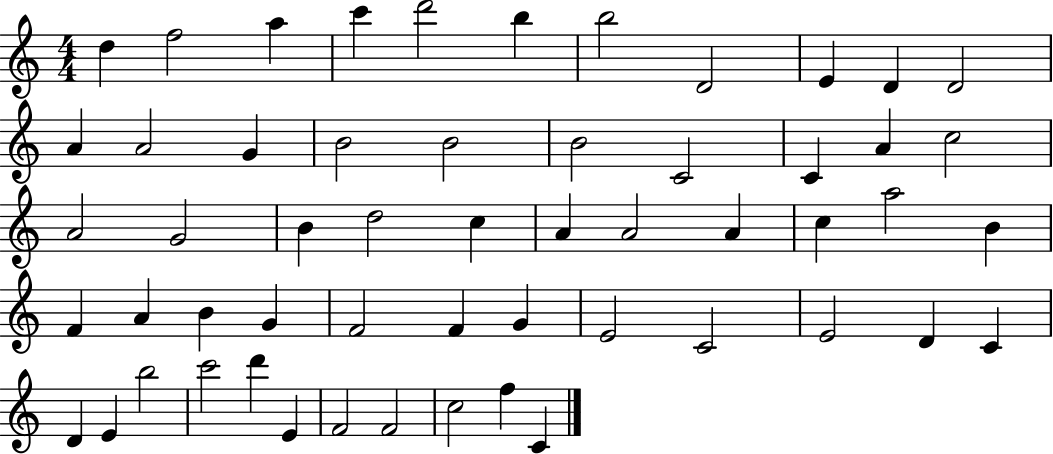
D5/q F5/h A5/q C6/q D6/h B5/q B5/h D4/h E4/q D4/q D4/h A4/q A4/h G4/q B4/h B4/h B4/h C4/h C4/q A4/q C5/h A4/h G4/h B4/q D5/h C5/q A4/q A4/h A4/q C5/q A5/h B4/q F4/q A4/q B4/q G4/q F4/h F4/q G4/q E4/h C4/h E4/h D4/q C4/q D4/q E4/q B5/h C6/h D6/q E4/q F4/h F4/h C5/h F5/q C4/q